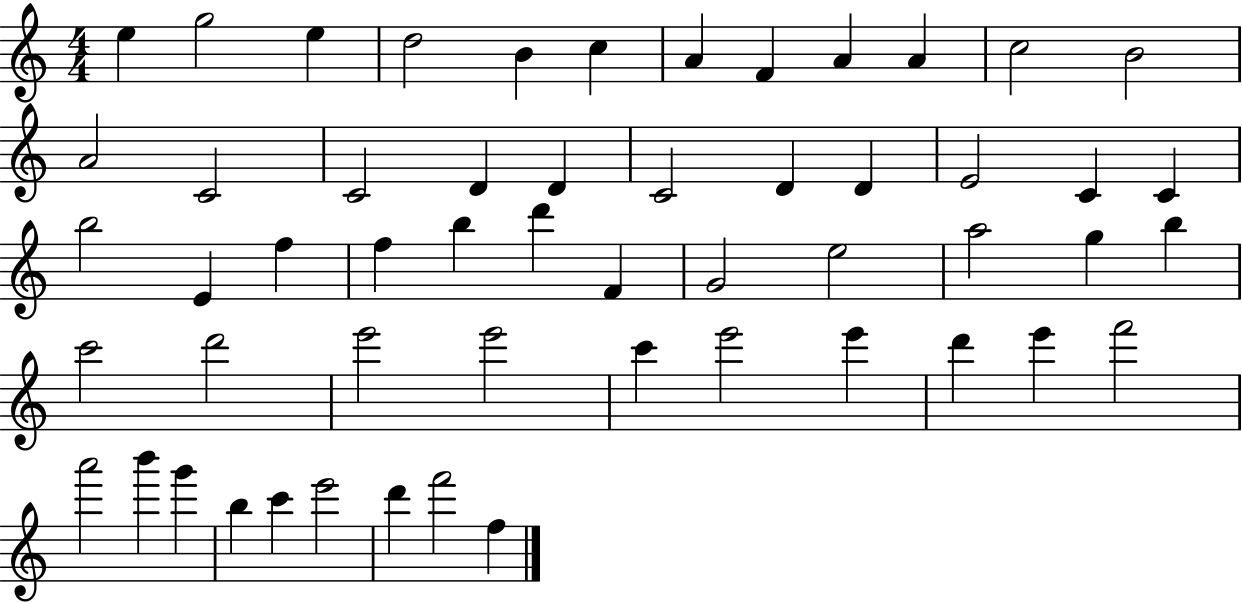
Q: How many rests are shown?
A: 0